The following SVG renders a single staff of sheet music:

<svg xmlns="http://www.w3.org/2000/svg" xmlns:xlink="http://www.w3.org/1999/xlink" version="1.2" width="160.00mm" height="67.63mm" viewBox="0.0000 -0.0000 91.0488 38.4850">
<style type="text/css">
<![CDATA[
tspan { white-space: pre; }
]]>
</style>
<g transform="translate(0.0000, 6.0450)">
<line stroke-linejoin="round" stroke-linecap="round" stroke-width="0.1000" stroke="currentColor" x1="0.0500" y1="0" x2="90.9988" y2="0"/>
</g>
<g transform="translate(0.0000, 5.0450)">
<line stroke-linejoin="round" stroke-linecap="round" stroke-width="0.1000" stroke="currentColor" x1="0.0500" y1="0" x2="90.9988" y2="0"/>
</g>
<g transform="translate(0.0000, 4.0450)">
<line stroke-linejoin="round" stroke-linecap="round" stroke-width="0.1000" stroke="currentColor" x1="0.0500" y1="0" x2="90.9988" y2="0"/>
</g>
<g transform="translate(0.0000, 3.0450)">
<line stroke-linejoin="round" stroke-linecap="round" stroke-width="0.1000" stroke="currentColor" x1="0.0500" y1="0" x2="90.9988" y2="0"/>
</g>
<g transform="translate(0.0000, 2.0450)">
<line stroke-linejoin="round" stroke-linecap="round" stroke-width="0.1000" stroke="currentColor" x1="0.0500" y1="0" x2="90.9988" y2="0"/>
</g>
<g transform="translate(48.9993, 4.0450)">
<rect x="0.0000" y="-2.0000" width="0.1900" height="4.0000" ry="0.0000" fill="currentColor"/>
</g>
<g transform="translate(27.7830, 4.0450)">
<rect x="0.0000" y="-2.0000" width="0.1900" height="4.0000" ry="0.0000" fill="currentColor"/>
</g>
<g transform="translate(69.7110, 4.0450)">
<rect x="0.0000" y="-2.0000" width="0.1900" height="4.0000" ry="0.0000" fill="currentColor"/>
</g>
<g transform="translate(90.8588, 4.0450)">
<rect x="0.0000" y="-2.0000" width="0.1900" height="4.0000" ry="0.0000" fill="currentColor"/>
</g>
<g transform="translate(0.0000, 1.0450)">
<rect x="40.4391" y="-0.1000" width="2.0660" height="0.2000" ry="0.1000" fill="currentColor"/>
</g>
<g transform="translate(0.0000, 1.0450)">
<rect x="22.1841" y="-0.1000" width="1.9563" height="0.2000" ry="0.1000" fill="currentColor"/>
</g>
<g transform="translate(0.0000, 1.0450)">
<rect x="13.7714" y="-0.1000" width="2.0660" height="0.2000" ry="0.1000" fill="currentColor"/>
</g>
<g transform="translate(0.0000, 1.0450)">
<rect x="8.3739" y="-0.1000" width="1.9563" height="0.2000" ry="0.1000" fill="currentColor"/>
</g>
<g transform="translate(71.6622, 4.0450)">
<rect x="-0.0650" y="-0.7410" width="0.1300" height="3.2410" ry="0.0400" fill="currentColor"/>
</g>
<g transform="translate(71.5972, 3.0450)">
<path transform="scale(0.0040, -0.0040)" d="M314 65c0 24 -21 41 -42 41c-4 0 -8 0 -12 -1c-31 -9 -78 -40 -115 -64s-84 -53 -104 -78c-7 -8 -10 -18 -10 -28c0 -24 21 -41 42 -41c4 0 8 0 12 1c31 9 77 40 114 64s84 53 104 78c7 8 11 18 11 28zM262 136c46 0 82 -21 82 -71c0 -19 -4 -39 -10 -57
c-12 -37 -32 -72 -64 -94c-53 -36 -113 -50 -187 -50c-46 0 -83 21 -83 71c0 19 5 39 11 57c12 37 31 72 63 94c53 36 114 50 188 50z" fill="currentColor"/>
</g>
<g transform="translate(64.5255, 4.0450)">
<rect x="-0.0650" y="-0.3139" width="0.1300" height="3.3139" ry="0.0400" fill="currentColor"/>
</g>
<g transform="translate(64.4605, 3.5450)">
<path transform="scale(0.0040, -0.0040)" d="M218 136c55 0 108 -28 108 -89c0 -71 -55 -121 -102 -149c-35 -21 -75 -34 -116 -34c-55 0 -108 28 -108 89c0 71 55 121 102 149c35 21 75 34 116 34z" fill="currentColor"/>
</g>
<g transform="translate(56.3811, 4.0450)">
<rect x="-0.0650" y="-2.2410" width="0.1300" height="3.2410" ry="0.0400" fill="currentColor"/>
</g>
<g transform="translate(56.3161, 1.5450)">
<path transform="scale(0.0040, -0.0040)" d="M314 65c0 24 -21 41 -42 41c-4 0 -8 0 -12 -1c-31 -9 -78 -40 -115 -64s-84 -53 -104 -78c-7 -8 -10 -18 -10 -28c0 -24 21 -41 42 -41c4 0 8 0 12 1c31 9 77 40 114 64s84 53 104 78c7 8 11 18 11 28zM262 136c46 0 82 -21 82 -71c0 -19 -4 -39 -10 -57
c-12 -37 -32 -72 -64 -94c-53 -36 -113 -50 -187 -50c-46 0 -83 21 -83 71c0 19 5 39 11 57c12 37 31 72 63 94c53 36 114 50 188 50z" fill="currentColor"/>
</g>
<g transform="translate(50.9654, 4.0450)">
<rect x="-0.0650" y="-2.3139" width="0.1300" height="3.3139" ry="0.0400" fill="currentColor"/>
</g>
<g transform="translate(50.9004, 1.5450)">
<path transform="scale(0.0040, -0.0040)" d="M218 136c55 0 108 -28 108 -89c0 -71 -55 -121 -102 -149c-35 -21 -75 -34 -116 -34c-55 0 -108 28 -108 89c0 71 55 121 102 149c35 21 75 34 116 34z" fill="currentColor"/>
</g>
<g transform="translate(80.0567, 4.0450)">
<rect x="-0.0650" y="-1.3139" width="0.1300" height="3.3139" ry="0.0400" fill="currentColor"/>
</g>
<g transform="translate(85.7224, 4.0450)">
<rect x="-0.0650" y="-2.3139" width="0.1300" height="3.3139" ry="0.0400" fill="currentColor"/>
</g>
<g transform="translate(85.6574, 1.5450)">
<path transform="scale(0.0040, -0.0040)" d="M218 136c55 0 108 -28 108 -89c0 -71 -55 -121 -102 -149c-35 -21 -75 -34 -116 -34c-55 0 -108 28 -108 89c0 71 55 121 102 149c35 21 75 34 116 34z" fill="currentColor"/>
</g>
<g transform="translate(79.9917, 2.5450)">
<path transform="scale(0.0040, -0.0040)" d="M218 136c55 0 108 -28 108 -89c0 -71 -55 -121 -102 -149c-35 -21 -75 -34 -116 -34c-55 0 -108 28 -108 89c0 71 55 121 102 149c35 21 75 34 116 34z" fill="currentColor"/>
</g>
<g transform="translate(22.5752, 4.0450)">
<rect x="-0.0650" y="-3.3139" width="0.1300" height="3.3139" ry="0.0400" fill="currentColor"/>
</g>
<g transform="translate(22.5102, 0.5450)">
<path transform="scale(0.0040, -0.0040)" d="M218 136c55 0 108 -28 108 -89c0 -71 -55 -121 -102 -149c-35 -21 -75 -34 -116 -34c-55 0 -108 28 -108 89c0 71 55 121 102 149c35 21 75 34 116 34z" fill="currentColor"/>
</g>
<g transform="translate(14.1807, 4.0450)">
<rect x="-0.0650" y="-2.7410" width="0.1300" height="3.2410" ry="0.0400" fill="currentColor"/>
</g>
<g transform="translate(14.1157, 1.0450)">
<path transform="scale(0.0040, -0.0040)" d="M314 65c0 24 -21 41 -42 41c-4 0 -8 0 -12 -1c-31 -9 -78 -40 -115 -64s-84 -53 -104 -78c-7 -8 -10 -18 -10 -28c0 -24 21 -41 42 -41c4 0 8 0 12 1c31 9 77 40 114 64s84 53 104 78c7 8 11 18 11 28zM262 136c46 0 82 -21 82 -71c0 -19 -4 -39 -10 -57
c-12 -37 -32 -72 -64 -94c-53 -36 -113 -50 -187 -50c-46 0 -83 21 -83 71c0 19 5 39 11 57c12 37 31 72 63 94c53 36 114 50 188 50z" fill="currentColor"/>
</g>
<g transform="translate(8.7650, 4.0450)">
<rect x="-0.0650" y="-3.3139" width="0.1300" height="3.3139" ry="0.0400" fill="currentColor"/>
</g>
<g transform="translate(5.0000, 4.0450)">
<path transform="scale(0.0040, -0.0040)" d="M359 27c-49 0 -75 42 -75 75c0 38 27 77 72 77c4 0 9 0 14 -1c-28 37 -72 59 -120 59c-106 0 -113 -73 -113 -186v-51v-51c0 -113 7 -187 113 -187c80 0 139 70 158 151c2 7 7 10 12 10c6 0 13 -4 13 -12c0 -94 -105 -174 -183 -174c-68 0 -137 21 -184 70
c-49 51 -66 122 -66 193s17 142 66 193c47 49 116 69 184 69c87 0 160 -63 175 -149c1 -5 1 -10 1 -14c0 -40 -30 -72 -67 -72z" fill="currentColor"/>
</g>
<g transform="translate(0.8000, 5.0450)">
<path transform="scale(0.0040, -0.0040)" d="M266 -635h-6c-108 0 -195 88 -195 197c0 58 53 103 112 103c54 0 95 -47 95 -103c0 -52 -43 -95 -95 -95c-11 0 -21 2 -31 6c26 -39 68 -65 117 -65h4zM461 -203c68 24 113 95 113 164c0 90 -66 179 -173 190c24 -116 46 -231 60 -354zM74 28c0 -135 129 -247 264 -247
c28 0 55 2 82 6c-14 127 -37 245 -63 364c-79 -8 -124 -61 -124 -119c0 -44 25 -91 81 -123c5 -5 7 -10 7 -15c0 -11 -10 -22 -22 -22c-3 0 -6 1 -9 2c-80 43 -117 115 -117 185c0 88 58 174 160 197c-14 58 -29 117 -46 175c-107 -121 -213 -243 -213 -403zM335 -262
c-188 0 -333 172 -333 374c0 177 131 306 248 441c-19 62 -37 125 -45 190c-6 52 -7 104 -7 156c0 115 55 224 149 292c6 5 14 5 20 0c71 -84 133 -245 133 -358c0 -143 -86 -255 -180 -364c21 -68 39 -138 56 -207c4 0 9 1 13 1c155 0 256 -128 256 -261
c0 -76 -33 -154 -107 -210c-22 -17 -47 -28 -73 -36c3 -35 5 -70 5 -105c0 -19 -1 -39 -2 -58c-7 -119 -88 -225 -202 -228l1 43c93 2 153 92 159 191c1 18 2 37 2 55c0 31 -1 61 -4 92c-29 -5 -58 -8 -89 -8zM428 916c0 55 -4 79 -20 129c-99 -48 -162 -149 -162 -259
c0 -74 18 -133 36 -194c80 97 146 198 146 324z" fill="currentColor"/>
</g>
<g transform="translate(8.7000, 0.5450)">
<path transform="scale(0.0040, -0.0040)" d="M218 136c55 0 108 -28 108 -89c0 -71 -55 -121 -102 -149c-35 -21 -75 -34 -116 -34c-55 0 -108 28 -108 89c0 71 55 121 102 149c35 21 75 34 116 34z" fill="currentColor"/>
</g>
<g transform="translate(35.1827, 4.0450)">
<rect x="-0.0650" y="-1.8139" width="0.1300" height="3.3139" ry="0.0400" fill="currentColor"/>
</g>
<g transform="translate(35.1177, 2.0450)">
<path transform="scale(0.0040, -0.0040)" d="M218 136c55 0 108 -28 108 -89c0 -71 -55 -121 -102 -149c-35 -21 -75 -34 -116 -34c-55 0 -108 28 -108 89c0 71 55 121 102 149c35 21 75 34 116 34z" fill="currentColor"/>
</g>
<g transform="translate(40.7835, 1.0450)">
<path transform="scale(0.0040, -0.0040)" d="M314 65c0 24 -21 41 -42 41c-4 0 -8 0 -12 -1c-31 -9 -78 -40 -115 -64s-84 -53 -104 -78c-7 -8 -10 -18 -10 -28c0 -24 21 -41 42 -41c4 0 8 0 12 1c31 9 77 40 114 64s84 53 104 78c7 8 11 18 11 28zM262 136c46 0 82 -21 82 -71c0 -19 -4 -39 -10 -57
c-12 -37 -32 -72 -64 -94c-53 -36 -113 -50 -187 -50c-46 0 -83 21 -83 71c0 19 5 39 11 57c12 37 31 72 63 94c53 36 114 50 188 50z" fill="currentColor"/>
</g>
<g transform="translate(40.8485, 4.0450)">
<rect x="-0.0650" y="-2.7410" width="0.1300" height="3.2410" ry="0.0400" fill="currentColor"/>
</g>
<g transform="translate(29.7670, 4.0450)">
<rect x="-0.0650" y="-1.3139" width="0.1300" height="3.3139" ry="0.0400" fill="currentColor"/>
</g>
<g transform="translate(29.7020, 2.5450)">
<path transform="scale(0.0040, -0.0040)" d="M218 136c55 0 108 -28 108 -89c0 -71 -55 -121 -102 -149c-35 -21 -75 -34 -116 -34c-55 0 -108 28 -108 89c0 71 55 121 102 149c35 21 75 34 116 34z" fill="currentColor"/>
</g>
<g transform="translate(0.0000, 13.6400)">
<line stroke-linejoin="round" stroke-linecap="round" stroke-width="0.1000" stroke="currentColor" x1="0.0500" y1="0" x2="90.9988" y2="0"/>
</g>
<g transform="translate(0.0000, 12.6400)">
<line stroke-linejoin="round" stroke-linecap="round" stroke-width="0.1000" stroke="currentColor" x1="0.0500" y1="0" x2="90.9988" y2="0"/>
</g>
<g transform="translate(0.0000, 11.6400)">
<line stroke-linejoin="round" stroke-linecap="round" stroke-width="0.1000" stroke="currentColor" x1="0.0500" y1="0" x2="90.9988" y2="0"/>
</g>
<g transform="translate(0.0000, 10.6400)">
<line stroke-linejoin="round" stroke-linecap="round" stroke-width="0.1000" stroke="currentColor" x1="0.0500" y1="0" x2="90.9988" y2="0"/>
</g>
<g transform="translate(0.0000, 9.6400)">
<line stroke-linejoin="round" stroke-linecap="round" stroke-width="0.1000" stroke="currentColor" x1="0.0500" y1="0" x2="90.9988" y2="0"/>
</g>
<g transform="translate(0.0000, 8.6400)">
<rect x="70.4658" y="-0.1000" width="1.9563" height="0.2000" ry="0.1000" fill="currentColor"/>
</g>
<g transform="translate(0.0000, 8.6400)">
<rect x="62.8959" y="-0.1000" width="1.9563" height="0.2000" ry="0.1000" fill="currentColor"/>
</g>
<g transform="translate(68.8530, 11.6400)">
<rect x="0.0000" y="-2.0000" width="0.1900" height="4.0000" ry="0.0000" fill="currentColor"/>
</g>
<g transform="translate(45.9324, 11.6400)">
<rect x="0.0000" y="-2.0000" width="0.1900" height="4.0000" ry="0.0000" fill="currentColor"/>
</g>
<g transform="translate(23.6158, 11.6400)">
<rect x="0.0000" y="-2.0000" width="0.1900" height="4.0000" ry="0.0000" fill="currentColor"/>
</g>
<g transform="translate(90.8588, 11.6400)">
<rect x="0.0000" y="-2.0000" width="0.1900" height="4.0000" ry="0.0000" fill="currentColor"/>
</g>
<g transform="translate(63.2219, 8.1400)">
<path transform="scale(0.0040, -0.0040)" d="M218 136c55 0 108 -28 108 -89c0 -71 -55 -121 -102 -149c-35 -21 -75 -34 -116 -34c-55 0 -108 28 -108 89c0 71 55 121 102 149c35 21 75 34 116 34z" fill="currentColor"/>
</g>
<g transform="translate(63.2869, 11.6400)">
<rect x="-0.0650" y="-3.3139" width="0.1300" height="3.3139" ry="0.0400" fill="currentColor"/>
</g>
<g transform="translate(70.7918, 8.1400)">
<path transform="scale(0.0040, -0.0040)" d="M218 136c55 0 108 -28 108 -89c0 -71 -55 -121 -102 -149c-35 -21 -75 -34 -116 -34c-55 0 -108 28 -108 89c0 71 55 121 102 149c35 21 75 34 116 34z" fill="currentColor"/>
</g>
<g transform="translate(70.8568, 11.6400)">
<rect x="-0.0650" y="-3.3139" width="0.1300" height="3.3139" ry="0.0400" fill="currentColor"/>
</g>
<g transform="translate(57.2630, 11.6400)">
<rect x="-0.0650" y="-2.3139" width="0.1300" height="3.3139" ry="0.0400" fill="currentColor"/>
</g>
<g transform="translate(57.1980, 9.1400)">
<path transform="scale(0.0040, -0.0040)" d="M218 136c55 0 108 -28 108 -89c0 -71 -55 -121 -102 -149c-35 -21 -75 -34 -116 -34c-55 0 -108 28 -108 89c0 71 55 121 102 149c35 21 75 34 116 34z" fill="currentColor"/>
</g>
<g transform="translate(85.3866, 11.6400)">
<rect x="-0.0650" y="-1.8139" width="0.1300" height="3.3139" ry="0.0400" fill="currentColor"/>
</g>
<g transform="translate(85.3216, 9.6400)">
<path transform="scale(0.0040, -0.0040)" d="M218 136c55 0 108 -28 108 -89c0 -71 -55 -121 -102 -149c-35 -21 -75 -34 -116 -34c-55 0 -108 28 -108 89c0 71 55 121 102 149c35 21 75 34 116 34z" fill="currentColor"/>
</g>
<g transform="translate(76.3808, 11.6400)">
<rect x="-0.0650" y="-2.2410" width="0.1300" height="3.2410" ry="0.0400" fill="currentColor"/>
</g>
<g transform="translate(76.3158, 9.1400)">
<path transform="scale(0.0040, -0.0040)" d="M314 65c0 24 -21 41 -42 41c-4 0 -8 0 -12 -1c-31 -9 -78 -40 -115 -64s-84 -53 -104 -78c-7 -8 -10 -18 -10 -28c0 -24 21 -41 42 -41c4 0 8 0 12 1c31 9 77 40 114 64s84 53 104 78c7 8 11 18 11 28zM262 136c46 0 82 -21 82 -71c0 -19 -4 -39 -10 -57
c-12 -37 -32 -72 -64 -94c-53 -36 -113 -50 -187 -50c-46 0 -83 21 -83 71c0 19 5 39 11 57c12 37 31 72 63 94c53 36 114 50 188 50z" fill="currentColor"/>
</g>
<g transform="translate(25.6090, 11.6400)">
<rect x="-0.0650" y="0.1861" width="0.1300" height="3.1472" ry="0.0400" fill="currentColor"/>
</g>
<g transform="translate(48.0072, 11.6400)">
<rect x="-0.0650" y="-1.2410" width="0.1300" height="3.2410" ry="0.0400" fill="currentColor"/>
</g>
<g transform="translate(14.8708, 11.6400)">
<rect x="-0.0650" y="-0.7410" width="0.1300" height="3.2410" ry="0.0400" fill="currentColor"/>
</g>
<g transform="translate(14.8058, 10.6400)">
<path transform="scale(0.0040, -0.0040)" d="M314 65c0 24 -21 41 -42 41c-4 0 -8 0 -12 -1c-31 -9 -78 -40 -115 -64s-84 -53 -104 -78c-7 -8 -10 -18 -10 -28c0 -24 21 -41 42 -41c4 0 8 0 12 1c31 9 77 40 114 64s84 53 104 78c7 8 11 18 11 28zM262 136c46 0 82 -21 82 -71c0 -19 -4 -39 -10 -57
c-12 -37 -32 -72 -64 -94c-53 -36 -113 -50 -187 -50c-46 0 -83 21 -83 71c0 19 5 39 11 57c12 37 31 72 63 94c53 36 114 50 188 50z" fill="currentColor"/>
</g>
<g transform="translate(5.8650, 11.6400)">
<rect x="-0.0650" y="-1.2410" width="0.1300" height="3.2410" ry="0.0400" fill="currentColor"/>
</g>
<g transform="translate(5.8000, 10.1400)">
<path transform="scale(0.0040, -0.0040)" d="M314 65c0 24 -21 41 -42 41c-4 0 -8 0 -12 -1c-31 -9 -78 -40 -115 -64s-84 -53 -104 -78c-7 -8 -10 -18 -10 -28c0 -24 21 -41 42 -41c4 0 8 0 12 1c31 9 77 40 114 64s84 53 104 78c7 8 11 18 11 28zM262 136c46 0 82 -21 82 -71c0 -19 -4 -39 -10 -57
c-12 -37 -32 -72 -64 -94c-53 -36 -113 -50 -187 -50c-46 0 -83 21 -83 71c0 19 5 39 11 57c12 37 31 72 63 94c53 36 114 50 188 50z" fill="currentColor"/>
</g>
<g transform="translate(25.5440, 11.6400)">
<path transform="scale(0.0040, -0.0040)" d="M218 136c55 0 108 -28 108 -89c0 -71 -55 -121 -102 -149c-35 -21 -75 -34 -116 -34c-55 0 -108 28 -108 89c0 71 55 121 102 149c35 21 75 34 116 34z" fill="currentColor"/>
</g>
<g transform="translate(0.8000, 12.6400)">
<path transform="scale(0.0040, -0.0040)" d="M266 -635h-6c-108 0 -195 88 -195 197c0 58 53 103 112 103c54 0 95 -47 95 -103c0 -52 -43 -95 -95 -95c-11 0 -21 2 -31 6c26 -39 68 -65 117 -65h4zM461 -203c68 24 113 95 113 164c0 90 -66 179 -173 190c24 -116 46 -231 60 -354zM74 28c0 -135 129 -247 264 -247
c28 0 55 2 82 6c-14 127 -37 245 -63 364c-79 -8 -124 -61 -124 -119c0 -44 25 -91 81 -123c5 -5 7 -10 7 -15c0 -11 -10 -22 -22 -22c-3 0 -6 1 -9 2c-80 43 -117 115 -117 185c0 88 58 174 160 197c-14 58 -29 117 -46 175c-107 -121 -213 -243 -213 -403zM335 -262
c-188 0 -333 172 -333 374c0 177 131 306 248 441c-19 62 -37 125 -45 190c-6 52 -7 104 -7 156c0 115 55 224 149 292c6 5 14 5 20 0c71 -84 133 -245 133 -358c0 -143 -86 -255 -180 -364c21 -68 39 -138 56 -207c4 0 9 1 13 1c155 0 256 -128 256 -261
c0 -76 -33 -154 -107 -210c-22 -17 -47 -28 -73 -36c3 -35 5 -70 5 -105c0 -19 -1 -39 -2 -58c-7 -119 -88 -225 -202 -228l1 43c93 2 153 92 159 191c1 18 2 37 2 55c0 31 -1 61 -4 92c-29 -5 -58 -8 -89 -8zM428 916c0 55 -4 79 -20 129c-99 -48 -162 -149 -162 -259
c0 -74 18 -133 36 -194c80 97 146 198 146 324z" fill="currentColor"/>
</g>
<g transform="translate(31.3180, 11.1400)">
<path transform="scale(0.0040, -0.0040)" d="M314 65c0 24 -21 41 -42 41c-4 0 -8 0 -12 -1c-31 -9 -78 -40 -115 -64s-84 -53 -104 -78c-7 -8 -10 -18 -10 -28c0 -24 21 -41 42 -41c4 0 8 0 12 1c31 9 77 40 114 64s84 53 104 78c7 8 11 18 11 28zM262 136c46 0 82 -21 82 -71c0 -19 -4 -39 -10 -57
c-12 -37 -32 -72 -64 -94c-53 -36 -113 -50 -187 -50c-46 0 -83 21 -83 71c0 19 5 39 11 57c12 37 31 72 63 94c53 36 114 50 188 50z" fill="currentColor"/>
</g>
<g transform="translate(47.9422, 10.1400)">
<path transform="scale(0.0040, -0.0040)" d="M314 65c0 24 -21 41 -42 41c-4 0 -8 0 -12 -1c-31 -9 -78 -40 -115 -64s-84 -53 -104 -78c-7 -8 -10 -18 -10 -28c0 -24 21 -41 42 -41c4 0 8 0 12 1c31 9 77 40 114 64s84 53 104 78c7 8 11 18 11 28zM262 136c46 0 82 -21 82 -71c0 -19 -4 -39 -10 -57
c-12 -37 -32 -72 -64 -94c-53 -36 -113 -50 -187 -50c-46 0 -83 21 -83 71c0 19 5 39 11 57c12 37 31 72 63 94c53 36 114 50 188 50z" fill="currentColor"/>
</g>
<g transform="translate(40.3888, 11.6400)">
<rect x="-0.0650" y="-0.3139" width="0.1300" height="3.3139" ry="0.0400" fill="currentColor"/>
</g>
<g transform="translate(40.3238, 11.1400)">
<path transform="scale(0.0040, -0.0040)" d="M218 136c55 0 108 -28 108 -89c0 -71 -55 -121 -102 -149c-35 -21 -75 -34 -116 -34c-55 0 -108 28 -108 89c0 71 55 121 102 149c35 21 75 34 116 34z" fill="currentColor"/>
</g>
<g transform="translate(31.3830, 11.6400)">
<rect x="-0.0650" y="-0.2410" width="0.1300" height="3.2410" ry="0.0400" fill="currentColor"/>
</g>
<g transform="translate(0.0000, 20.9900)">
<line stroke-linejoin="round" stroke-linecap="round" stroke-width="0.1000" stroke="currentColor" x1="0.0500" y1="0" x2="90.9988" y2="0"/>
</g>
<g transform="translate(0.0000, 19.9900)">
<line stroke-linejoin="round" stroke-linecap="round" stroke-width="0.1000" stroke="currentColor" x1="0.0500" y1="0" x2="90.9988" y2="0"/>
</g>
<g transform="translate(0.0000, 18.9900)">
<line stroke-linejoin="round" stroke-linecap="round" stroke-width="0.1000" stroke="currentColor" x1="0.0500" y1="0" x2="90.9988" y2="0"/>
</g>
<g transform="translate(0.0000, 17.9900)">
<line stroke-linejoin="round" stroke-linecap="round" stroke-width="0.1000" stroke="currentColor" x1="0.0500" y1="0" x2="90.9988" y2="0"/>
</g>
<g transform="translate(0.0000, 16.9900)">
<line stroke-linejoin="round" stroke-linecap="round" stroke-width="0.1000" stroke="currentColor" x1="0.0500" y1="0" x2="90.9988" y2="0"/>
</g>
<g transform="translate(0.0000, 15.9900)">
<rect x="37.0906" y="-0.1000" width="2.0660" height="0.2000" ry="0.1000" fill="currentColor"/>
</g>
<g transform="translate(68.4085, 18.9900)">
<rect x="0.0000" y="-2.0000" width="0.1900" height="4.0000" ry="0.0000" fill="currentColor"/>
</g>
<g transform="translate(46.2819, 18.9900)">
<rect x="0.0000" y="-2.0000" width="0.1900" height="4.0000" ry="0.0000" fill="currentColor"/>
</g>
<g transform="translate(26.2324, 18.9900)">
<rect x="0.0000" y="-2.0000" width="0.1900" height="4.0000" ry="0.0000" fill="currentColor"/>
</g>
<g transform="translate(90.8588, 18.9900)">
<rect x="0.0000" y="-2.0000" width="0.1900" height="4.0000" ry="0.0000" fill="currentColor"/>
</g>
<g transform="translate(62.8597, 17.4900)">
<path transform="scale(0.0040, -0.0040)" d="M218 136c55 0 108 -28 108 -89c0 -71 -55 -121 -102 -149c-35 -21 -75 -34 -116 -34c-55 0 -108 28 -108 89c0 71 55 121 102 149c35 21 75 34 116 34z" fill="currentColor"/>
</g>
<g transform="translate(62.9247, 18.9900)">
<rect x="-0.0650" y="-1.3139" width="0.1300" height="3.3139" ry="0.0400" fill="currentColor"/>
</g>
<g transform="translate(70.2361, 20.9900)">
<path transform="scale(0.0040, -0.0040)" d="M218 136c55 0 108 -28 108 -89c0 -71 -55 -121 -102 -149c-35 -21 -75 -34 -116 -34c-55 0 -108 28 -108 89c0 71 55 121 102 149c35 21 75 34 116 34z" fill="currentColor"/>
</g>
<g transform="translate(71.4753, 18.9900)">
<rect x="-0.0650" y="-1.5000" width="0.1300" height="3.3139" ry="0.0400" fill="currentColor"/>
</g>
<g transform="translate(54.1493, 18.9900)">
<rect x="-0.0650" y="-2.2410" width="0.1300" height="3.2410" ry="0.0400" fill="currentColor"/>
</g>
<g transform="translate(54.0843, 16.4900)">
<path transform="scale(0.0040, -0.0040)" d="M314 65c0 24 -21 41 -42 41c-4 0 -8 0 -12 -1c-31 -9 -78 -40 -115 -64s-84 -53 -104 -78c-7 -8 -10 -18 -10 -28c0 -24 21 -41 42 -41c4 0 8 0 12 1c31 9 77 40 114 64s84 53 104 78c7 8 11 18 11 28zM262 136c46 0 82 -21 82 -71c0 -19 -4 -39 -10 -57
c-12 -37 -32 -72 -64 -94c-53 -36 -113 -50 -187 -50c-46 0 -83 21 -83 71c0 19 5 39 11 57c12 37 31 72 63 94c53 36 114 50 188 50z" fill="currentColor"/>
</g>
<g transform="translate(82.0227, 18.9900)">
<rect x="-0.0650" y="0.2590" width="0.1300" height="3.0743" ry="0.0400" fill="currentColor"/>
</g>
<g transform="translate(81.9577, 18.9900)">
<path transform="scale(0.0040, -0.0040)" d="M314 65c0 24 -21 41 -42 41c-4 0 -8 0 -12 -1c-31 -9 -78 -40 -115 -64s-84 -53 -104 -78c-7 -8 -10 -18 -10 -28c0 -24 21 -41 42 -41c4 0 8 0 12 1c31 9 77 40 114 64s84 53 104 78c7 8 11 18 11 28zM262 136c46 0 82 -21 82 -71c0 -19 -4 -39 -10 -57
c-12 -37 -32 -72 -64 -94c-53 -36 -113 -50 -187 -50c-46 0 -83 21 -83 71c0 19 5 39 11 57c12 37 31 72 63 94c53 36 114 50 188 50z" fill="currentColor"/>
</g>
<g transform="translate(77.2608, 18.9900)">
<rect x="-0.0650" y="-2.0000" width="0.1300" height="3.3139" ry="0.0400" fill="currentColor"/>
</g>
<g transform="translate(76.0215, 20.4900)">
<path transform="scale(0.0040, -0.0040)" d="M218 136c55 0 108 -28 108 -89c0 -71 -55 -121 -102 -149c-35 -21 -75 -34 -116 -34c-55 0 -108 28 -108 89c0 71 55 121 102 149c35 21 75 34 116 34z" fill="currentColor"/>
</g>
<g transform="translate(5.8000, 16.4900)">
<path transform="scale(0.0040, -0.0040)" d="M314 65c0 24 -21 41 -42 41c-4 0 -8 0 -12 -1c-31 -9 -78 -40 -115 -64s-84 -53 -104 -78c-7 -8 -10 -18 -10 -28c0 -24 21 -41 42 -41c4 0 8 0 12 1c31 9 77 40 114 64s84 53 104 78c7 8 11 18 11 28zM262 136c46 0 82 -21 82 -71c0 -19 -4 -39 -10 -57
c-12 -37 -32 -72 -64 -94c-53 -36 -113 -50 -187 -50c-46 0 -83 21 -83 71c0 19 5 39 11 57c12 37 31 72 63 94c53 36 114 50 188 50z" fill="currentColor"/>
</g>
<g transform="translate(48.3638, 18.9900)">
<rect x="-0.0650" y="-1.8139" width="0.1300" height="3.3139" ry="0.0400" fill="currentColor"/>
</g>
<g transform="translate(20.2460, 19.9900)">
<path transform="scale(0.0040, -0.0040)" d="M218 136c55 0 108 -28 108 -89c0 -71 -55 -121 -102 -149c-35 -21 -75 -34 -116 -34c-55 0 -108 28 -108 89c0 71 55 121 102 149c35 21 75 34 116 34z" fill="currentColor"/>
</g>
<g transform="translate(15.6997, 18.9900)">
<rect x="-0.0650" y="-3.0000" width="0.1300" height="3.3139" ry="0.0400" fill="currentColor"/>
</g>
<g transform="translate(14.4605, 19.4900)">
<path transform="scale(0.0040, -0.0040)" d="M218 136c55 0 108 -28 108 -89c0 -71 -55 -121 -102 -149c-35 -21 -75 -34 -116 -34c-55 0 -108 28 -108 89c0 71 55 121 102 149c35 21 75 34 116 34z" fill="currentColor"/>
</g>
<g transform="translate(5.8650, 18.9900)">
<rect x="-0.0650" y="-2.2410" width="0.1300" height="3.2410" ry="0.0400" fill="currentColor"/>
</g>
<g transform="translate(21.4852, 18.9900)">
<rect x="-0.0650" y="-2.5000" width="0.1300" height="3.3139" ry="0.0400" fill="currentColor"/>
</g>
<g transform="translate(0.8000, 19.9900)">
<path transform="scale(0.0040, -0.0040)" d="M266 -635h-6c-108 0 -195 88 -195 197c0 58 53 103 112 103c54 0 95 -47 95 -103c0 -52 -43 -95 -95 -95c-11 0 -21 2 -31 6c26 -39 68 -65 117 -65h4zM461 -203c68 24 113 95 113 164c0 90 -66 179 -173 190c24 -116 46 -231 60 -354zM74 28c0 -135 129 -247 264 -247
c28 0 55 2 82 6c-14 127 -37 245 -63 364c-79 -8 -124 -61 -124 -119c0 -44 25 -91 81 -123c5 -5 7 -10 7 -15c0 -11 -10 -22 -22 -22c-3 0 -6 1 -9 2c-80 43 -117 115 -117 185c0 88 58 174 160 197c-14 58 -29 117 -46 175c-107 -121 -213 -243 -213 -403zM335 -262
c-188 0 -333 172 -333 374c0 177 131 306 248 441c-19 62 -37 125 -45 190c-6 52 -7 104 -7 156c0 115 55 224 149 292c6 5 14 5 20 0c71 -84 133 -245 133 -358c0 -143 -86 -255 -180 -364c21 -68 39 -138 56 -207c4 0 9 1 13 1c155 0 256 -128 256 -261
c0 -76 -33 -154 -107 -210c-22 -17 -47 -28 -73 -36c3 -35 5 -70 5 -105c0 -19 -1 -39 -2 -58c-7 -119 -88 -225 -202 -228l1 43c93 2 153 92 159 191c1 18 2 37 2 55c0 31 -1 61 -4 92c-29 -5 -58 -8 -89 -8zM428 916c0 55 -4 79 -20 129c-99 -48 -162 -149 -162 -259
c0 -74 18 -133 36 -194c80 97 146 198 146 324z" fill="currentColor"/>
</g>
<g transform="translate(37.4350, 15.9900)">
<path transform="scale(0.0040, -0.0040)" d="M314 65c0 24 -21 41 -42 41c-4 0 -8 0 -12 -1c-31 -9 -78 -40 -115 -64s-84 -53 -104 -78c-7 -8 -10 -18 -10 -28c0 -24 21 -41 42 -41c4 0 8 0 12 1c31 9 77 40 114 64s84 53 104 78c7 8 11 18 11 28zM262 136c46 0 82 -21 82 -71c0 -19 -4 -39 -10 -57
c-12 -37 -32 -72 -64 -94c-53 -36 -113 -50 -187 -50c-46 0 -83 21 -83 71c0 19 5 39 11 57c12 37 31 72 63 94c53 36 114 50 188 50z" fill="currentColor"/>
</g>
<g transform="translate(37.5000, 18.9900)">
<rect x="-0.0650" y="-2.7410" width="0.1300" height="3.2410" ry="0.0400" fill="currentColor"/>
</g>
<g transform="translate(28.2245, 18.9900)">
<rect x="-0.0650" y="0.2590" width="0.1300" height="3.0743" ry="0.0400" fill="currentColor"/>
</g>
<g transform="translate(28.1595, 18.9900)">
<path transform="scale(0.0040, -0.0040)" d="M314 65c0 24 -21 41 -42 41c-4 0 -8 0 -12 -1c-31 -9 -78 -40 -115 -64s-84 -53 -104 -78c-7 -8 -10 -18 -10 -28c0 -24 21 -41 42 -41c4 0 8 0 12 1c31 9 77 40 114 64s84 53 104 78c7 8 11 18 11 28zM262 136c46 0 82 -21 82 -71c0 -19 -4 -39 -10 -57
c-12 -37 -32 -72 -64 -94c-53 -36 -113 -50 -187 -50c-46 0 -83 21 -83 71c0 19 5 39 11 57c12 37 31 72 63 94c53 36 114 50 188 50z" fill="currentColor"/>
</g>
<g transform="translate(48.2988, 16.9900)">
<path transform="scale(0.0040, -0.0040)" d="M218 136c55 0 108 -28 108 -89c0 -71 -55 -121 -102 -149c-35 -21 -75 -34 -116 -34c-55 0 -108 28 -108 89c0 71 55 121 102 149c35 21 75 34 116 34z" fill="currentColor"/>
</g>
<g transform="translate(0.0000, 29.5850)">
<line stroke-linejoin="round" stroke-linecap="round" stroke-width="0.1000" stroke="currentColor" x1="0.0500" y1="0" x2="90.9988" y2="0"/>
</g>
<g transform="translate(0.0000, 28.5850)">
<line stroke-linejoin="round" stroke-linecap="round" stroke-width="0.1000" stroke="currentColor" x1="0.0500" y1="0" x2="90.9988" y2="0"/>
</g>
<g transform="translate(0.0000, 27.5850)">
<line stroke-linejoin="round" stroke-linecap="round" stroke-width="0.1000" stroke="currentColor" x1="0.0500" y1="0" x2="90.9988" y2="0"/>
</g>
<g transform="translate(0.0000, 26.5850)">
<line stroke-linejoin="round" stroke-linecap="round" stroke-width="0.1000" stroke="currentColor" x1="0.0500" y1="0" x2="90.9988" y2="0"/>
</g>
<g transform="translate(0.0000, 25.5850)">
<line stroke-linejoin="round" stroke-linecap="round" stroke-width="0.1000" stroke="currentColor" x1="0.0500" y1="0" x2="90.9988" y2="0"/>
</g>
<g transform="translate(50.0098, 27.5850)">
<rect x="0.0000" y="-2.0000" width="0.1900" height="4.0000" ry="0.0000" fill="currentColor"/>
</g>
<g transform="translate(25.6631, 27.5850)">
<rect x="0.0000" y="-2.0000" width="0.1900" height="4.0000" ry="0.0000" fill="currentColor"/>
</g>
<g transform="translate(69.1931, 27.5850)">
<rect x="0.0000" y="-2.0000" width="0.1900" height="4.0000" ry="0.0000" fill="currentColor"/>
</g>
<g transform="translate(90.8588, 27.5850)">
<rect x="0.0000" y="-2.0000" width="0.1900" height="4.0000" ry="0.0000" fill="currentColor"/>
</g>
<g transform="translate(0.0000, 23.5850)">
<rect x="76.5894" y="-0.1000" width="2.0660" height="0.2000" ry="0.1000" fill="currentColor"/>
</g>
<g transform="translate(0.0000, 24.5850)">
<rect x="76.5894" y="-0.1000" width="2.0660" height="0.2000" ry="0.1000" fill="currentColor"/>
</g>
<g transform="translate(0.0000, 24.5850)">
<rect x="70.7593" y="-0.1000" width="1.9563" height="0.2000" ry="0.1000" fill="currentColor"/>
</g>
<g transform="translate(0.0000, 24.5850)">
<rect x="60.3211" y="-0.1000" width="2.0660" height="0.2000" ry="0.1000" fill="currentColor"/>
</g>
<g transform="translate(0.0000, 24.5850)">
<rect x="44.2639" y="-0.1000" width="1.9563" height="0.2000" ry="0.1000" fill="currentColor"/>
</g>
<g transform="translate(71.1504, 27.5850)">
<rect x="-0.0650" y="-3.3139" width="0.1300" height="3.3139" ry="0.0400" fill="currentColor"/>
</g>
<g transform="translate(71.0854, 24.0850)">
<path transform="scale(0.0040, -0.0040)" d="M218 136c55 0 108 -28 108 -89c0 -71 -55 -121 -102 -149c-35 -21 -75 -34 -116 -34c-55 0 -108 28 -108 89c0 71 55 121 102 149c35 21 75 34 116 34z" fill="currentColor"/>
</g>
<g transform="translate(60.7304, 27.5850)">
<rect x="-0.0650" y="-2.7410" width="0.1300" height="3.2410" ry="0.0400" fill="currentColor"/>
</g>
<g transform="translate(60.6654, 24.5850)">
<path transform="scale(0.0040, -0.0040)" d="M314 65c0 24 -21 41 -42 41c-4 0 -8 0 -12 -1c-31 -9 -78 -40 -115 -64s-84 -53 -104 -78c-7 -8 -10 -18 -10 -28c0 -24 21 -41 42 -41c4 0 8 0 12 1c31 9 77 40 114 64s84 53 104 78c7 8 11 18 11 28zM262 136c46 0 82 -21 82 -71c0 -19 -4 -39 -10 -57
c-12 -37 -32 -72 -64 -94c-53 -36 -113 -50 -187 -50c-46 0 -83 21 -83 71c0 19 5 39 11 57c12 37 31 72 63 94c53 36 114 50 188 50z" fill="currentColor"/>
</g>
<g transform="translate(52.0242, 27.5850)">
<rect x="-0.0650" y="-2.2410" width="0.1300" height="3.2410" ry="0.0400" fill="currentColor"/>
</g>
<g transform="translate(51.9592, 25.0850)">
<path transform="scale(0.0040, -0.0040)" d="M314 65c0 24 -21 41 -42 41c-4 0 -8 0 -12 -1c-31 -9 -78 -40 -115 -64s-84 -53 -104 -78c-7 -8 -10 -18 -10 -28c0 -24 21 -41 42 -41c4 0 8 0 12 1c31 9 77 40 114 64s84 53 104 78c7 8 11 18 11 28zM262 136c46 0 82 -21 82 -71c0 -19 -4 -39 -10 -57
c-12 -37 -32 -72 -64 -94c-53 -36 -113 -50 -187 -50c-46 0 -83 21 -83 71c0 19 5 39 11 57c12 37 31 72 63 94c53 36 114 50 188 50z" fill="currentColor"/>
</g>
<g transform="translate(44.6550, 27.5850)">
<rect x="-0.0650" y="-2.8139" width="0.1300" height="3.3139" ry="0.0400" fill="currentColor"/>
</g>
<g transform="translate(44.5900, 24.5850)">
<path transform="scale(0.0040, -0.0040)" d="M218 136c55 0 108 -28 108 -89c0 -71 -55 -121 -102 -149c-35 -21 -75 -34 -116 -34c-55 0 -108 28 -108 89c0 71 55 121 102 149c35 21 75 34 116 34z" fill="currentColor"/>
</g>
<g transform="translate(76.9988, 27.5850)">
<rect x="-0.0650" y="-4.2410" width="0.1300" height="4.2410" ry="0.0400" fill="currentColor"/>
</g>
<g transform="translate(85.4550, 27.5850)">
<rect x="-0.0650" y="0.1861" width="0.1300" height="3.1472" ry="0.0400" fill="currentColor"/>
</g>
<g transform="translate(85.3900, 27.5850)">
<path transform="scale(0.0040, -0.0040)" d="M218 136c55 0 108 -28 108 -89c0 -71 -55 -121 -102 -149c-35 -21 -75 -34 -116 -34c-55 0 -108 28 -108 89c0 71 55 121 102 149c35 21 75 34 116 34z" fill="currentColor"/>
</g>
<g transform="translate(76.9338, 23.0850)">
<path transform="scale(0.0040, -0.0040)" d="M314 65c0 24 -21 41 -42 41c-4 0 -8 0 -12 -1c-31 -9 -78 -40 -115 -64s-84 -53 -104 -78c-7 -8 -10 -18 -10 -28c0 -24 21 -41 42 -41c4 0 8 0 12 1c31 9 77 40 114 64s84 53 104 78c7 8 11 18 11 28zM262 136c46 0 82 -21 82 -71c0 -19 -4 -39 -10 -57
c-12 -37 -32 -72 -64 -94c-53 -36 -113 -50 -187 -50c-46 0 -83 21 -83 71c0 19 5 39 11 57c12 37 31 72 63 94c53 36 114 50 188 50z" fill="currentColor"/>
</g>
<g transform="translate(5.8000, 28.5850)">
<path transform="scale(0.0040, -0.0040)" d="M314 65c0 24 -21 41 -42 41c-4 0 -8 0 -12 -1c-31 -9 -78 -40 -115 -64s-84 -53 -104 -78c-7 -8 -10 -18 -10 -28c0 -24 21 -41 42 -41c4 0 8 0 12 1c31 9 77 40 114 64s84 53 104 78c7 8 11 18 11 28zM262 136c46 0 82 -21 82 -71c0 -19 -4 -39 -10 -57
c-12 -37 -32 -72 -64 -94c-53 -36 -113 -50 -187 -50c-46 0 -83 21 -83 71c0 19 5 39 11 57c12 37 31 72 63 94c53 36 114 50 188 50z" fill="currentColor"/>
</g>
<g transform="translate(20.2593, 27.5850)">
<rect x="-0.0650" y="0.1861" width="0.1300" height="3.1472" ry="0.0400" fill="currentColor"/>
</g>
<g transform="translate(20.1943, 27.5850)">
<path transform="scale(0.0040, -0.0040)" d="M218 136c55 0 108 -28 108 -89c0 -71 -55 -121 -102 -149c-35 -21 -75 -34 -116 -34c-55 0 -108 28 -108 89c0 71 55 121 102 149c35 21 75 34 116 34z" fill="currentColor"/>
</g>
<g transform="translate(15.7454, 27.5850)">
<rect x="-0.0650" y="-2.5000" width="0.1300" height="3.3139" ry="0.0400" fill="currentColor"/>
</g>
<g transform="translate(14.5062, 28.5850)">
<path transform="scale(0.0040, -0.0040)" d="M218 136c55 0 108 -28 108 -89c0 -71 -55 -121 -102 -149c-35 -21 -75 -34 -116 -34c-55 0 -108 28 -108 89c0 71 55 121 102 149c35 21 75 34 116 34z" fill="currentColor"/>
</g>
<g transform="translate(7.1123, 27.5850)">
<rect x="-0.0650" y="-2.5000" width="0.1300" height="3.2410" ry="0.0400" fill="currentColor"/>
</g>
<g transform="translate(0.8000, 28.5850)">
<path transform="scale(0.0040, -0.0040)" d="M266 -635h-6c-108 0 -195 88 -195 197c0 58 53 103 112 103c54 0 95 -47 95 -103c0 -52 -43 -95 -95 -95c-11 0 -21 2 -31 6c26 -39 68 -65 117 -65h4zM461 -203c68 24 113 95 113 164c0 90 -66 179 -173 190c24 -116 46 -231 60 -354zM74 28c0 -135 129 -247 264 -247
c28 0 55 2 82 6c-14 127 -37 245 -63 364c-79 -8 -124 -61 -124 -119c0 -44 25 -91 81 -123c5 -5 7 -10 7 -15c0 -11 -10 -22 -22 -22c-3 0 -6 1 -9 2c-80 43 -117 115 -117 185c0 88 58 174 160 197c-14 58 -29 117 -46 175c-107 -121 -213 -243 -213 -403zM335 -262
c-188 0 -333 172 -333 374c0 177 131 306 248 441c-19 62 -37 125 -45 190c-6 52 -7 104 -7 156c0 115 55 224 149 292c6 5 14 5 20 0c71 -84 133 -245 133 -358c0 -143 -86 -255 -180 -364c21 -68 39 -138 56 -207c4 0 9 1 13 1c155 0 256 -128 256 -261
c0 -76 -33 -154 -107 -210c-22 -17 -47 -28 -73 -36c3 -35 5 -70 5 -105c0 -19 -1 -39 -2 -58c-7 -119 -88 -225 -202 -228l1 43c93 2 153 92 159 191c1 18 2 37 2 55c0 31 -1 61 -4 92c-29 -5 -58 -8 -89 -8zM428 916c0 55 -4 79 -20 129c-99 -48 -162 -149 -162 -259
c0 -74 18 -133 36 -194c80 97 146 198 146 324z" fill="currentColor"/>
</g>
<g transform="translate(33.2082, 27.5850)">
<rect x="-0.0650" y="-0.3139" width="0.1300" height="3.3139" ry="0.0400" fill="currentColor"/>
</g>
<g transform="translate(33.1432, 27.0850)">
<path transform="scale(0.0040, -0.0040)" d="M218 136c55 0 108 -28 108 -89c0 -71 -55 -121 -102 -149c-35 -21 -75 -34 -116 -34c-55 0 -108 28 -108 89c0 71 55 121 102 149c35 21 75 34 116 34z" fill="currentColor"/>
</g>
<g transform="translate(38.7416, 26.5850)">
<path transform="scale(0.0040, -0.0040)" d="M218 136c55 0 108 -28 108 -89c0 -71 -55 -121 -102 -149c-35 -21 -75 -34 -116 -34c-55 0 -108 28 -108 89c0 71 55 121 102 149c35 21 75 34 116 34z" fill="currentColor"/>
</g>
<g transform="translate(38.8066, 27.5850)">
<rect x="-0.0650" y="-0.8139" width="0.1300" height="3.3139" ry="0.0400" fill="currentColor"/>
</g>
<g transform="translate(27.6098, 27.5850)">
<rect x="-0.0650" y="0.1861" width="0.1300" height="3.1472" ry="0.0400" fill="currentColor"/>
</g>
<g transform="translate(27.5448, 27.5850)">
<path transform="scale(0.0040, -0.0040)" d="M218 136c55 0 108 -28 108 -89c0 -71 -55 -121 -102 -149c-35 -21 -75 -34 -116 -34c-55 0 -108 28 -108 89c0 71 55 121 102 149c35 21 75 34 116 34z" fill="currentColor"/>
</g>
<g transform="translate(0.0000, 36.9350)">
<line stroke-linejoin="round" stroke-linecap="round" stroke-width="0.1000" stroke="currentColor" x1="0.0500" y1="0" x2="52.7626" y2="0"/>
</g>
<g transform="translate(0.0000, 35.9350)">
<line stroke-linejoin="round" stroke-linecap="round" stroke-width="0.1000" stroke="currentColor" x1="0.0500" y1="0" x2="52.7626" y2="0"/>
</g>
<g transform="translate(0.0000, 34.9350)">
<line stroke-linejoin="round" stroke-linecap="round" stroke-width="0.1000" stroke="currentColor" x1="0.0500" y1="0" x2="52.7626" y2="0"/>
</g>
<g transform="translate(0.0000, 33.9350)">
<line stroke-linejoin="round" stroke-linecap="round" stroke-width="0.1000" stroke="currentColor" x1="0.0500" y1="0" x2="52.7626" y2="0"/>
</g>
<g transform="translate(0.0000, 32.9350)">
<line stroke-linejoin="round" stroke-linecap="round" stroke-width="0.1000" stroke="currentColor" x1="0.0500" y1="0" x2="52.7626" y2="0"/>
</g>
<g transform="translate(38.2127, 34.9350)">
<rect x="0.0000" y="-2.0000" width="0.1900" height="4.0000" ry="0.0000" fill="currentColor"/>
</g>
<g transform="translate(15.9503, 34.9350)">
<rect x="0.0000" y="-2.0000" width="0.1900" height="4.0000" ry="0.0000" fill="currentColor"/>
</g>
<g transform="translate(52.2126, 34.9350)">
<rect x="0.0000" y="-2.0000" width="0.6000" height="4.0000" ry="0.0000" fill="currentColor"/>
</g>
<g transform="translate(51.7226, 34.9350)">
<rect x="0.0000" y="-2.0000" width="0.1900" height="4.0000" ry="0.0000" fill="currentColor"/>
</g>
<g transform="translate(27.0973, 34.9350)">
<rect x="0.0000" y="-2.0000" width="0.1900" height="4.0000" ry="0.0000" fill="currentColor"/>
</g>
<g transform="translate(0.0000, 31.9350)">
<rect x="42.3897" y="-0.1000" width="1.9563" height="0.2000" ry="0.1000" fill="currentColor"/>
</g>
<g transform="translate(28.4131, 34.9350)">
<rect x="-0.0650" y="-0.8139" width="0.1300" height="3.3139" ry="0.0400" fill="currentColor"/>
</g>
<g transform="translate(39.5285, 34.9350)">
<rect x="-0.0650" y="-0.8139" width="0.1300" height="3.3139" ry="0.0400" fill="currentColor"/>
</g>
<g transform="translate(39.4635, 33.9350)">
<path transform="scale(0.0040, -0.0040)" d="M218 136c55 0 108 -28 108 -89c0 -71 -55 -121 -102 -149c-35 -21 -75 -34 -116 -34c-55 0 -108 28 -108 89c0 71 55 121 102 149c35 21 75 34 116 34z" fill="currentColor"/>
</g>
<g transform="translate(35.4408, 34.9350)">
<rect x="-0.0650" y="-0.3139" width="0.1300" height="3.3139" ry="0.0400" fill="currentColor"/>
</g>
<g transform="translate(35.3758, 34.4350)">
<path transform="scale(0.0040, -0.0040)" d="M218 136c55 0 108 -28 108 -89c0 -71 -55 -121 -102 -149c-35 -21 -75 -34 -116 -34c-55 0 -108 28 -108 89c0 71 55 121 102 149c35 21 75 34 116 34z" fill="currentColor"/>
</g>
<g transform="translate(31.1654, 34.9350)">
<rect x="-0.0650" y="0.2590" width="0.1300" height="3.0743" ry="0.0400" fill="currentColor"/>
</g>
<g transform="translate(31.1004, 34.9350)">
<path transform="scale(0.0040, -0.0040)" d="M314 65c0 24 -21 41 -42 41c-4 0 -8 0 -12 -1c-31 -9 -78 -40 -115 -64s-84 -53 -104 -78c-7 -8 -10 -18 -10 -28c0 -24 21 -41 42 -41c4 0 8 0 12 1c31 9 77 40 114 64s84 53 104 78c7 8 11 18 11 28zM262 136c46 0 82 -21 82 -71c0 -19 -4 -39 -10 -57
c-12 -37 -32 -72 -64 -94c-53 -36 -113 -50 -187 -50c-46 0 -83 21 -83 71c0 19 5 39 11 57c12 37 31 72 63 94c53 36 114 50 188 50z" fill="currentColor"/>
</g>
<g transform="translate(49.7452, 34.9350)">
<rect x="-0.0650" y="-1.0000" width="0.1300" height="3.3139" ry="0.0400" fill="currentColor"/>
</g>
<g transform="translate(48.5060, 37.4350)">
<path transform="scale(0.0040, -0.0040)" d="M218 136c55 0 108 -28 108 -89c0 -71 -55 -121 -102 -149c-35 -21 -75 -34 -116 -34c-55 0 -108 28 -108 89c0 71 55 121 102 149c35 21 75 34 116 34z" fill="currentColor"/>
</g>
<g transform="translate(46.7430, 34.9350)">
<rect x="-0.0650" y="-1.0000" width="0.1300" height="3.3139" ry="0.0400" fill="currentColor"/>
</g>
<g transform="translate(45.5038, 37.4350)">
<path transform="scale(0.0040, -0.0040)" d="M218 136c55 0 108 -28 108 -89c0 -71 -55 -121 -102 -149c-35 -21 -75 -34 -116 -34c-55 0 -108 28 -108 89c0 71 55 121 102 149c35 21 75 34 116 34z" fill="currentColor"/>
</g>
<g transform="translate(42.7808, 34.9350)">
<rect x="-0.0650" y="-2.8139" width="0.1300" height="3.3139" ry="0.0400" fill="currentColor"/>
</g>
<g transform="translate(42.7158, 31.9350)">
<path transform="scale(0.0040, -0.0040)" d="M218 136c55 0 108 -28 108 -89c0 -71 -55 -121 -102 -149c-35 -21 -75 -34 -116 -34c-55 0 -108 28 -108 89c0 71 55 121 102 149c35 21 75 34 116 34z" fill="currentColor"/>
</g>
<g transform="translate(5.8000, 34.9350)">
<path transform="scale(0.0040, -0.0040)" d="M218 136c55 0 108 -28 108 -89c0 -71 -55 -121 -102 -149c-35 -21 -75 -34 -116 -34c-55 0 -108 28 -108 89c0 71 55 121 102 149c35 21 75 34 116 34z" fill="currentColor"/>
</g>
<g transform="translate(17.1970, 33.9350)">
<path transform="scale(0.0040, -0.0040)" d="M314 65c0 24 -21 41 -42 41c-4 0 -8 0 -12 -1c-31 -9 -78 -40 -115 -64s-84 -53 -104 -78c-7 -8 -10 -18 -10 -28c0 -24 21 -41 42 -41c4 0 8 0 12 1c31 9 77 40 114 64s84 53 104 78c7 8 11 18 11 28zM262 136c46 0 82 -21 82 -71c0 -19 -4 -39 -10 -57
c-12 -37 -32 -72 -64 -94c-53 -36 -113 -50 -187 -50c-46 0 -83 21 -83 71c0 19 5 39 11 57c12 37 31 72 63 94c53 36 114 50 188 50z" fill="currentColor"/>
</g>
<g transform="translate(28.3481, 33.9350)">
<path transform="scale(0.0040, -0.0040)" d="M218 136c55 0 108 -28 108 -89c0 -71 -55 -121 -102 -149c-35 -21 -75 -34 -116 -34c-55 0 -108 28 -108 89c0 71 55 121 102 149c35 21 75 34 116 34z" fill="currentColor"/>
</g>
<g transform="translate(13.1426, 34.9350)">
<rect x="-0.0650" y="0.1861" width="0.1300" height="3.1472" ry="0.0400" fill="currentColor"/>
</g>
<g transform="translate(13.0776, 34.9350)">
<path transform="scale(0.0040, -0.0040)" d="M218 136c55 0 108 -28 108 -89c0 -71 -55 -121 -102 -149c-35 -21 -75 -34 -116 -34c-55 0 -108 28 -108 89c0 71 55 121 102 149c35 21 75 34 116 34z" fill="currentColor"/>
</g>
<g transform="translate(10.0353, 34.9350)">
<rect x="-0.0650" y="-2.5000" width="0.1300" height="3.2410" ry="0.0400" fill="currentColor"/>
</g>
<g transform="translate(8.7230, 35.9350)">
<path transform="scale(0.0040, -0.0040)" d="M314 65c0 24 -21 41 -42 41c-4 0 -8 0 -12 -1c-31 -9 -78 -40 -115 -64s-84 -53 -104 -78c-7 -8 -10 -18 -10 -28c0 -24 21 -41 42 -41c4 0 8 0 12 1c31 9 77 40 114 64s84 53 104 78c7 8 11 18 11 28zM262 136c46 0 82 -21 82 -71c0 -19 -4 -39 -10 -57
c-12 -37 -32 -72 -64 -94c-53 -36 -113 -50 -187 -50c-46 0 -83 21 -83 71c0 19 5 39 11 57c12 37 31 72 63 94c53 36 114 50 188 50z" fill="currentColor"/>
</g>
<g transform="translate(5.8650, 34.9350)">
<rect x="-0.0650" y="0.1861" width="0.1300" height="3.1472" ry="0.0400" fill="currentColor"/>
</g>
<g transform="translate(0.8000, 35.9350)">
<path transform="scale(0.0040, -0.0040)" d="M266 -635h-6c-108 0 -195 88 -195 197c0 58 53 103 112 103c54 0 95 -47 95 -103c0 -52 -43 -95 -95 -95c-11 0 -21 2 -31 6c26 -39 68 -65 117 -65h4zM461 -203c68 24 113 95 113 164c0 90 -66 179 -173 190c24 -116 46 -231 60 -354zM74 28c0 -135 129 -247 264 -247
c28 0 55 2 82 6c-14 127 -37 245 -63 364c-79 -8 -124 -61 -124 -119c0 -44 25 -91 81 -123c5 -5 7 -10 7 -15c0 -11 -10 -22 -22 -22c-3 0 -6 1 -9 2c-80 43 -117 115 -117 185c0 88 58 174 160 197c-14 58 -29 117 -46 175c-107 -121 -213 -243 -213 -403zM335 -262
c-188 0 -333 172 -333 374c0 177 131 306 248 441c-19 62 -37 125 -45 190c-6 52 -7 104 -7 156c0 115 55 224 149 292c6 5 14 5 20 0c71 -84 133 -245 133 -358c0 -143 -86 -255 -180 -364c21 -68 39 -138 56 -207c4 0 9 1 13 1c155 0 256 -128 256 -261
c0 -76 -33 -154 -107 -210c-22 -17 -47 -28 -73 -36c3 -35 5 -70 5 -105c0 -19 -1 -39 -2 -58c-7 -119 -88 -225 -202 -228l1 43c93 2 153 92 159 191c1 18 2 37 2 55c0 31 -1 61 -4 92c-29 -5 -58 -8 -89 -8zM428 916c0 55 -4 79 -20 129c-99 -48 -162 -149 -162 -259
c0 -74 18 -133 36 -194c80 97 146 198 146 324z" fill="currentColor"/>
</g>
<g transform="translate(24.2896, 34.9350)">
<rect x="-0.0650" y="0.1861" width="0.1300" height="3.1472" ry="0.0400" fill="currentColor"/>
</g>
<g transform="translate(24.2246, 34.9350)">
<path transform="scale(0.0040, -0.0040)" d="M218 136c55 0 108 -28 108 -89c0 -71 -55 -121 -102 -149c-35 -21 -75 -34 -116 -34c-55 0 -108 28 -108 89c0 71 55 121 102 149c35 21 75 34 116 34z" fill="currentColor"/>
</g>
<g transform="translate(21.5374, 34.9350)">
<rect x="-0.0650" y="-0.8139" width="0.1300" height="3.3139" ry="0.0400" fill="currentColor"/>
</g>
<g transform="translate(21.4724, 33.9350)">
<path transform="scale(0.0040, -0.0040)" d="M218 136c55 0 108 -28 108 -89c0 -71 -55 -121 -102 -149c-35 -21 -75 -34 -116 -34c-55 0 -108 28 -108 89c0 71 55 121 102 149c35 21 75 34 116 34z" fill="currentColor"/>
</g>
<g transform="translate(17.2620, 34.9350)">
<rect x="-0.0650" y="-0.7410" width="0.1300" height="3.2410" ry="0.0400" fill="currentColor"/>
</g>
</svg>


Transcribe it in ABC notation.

X:1
T:
M:C
L:1/8
K:C
b2 a4 b2 | e2 f2 a4 | g2 g4 c2 | d4 e2 g2 |
e4 d4 | B2 c4 c2 | e4 g2 b2 | b2 g4 f2 |
g4 A2 G2 | B4 a4 | f2 g4 e2 | E2 F2 B4 |
G4 G2 B2 | B2 c2 d2 a2 | g4 a4 | b2 d'4 B2 |
B2 G4 B2 | d4 d2 B2 | d2 B4 c2 | d2 a2 D2 D2 |]